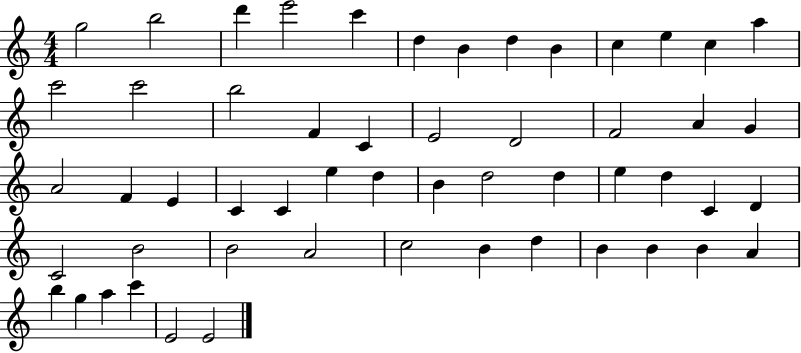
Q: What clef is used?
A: treble